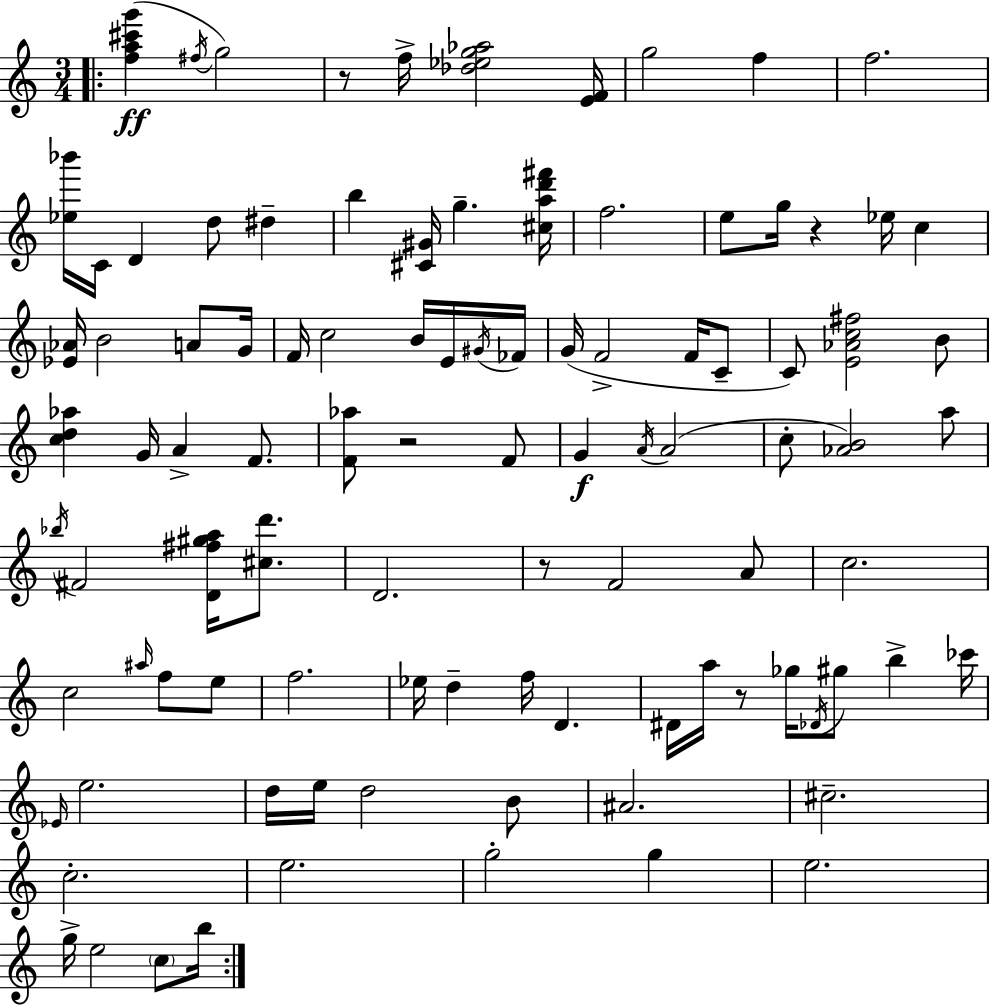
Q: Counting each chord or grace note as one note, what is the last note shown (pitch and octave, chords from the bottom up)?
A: B5